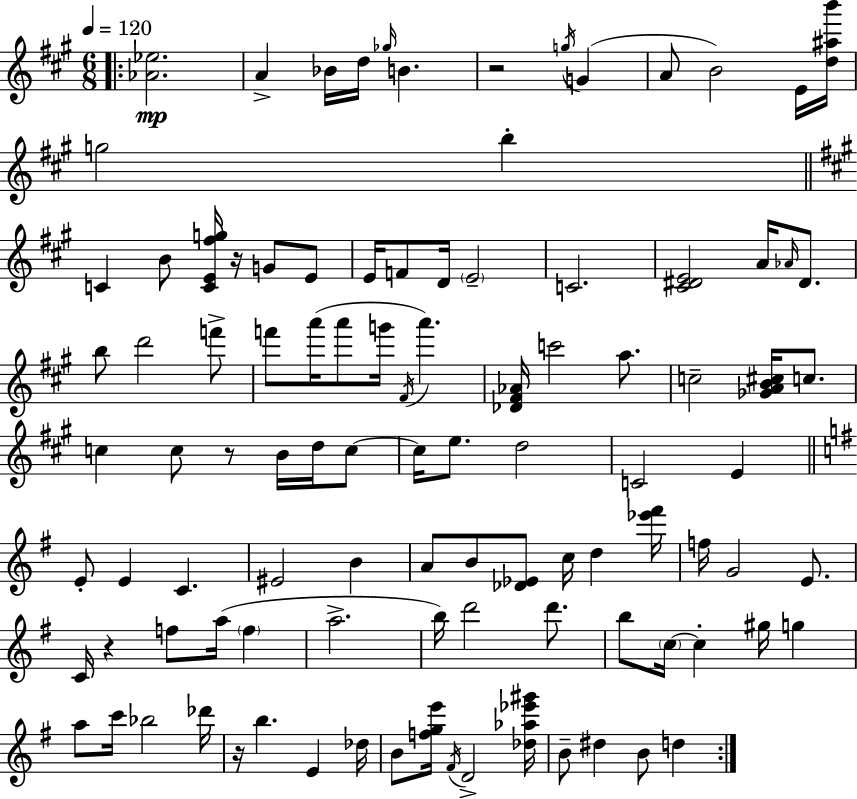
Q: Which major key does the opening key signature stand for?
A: A major